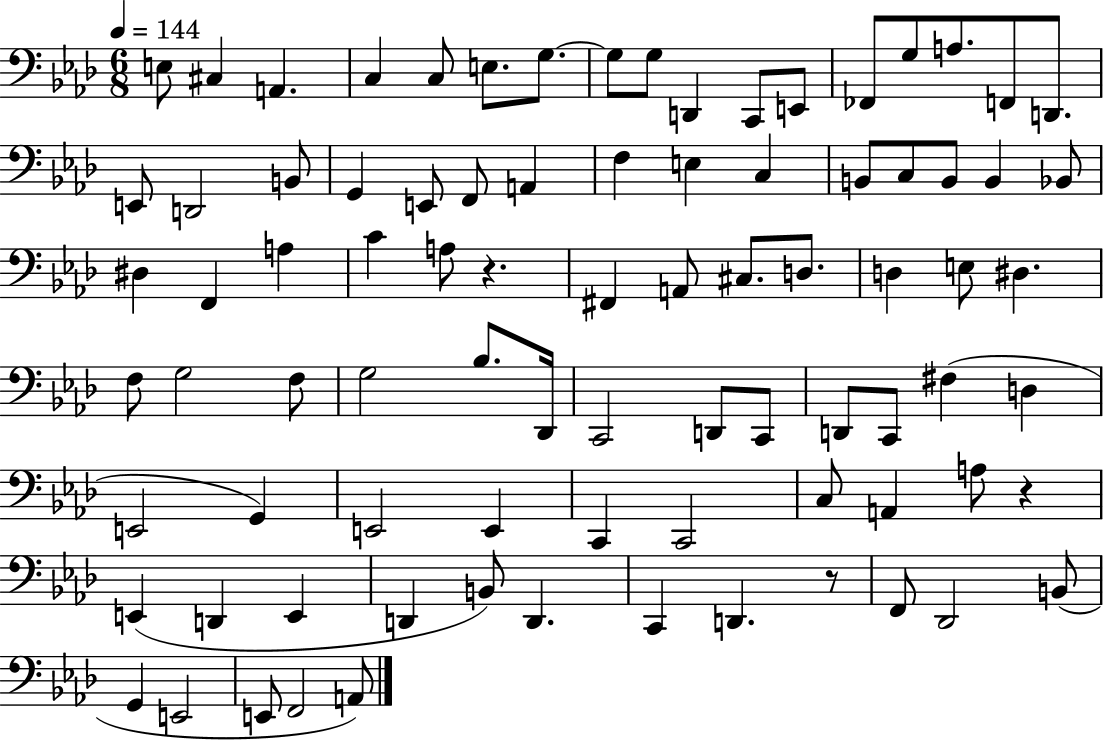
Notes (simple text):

E3/e C#3/q A2/q. C3/q C3/e E3/e. G3/e. G3/e G3/e D2/q C2/e E2/e Fb2/e G3/e A3/e. F2/e D2/e. E2/e D2/h B2/e G2/q E2/e F2/e A2/q F3/q E3/q C3/q B2/e C3/e B2/e B2/q Bb2/e D#3/q F2/q A3/q C4/q A3/e R/q. F#2/q A2/e C#3/e. D3/e. D3/q E3/e D#3/q. F3/e G3/h F3/e G3/h Bb3/e. Db2/s C2/h D2/e C2/e D2/e C2/e F#3/q D3/q E2/h G2/q E2/h E2/q C2/q C2/h C3/e A2/q A3/e R/q E2/q D2/q E2/q D2/q B2/e D2/q. C2/q D2/q. R/e F2/e Db2/h B2/e G2/q E2/h E2/e F2/h A2/e